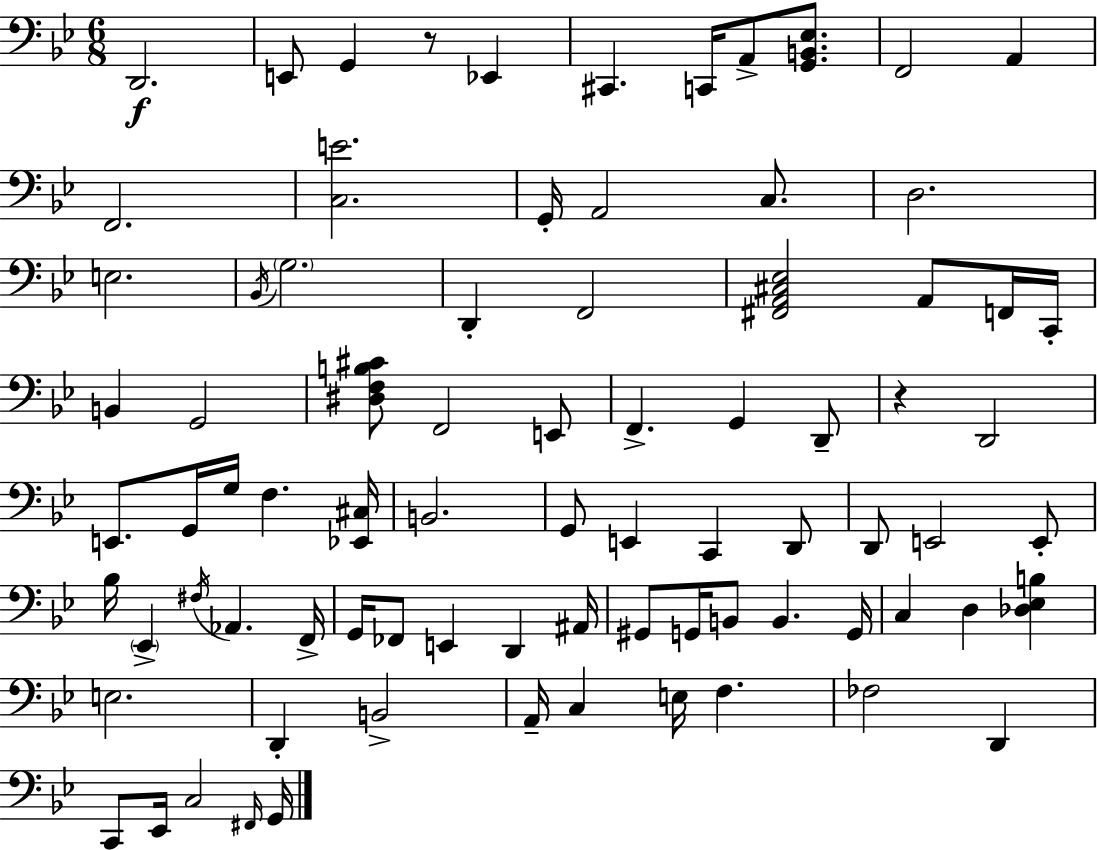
D2/h. E2/e G2/q R/e Eb2/q C#2/q. C2/s A2/e [G2,B2,Eb3]/e. F2/h A2/q F2/h. [C3,E4]/h. G2/s A2/h C3/e. D3/h. E3/h. {Bb2/s} G3/h. D2/q F2/h [F#2,A2,C#3,Eb3]/h A2/e F2/s C2/s B2/q G2/h [D#3,F3,B3,C#4]/e F2/h E2/e F2/q. G2/q D2/e R/q D2/h E2/e. G2/s G3/s F3/q. [Eb2,C#3]/s B2/h. G2/e E2/q C2/q D2/e D2/e E2/h E2/e Bb3/s Eb2/q {F#3/s} Ab2/q. F2/s G2/s Fb2/e E2/q D2/q A#2/s G#2/e G2/s B2/e B2/q. G2/s C3/q D3/q [Db3,Eb3,B3]/q E3/h. D2/q B2/h A2/s C3/q E3/s F3/q. Fb3/h D2/q C2/e Eb2/s C3/h {F#2/s} G2/s